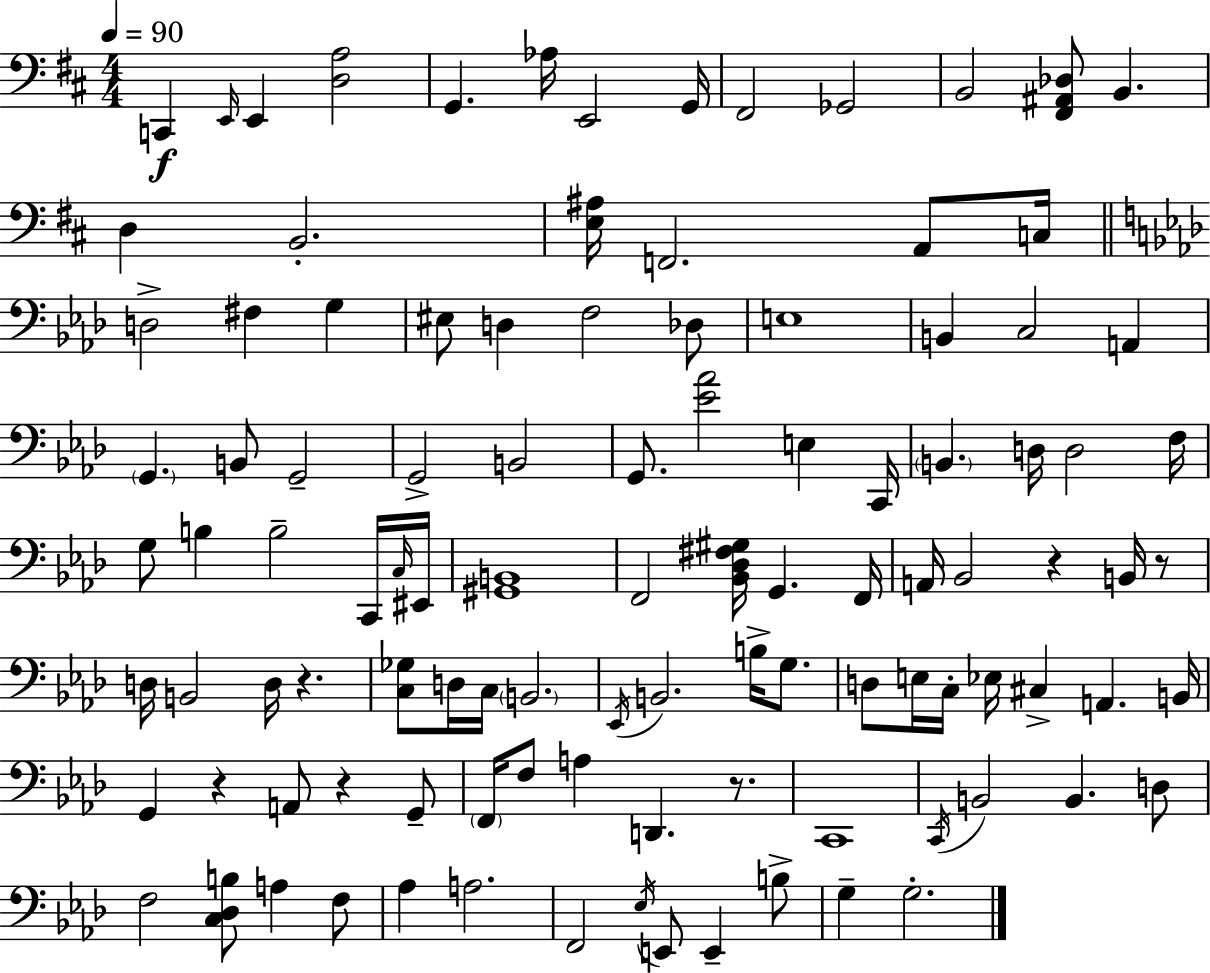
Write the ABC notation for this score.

X:1
T:
M:4/4
L:1/8
Q:1/4=90
K:D clef=bass
!f!=C,,2 {E,,/2} E,,2 [D,A,]4 | G,,3 _A,/2 E,,4 G,,/2 | F,,4 _G,,4 | B,,4 [F,,^A,,_D,] B,,3 |
D,2 .B,,6 | [E,^A,]/2 =F,,6 =A,, =C,/2 ||
K:Fm clef=bass
!accent!=D,4 ^F,2 G,2 | ^E, =D,2 F,4 _D, | =E,8 | =B,,2 C,4 =A,,2 |
G,,3 =B,, !tenuto!G,,4 | !accent!G,,4 =B,,4 | G,,3/2 [EA]4 =E,2 C,,/2 | =B,,3 =D,/2 =D,4 F,/2 |
G, =B,2 !tenuto!=B,4 C,,/2 {C,/2} ^E,,/2 | [^G,,=B,,]8 | F,,4 [B,,D,^F,^G,]/2 =G,,3 =F,,/2 | =A,,/2 B,,4 z2 =B,,/2 z |
=D,/2 =B,,4 =D,/2 z3 | [C,_G,] =D,/2 C,/2 =B,,6 | {/E,,/2} =B,,6 !accent!=B,/2 G,3/2 | =D, =E,/2 .C,/2 _E,/2 !accent!^C,2 =A,,3 =B,,/2 |
G,,2 z2 =A,, z2 !tenuto!G,, | F,,/2 F, =A,2 =D,,3 z3/2 | C,,8 | {/C,,/2} =B,,4 =B,,3 =D, |
F,4 [C,D,=B,] =A,2 F, | A,2 =A,6 | F,,4 {/E,/2} =E,, !tenuto!=E,,2 !accent!=B, | !tenuto!G,2 .G,6 |]